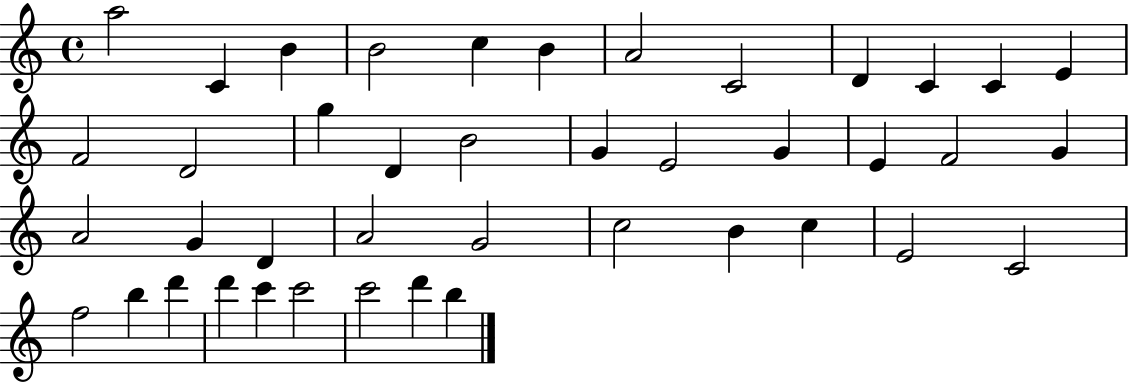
A5/h C4/q B4/q B4/h C5/q B4/q A4/h C4/h D4/q C4/q C4/q E4/q F4/h D4/h G5/q D4/q B4/h G4/q E4/h G4/q E4/q F4/h G4/q A4/h G4/q D4/q A4/h G4/h C5/h B4/q C5/q E4/h C4/h F5/h B5/q D6/q D6/q C6/q C6/h C6/h D6/q B5/q